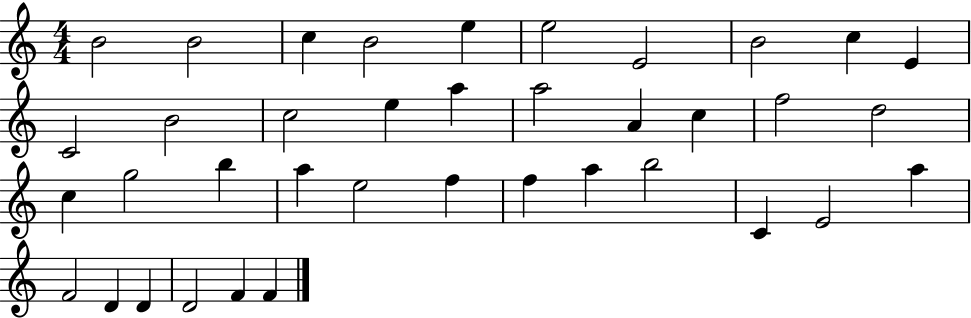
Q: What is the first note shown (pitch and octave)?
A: B4